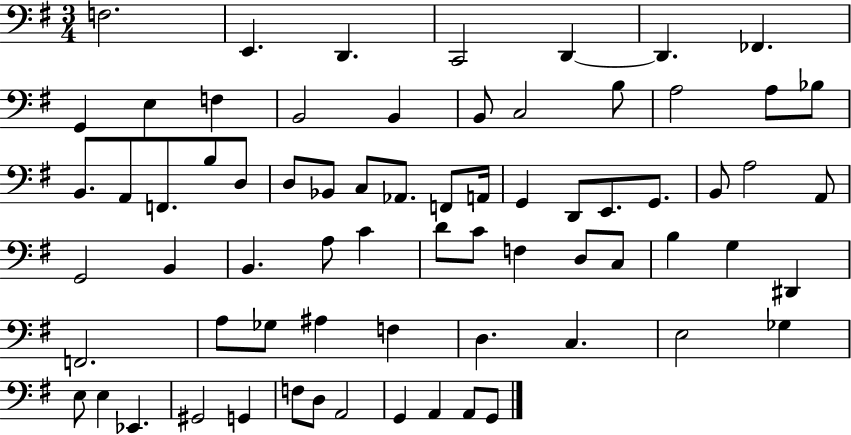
X:1
T:
M:3/4
L:1/8
K:G clef=bass
=F,6 | E,,3 D,,3 | C,,4 D,,2- | D,,3 _F,,3 |
G,,2 E,2 =F,2 | B,,4 B,,2 | B,, C,4 B, | A,4 A, _B, |
B,,3/2 A,, =F,,3/2 B, D, | D, _B,, C, _A,,3/2 =F,, =A,,/2 | G,,2 D,, E,,3/2 G,,3/2 | B,, A,4 A,, |
G,,4 B,,2 | B,,3 A, C2 | D C =F,2 D, C, | B,2 G,2 ^D,,2 |
=F,,6 | A, _G, ^A,2 =F,2 | D,3 C,3 | E,4 _G,2 |
E, E,2 _E,,3 | ^G,,4 =G,,2 | =F, D, A,,4 | G,,2 A,,2 A,, G,, |]